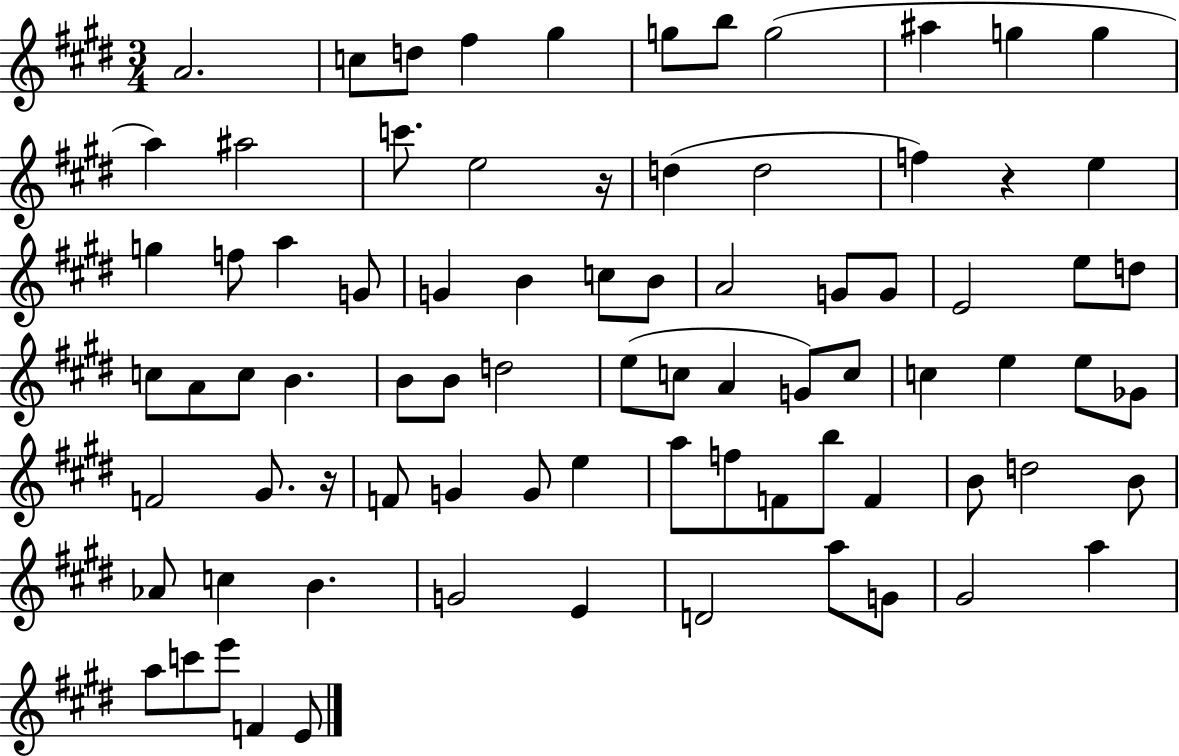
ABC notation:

X:1
T:
M:3/4
L:1/8
K:E
A6 | =c =d f2 g2 | =g b (=g4 | ^a2 =g2 =g2 |
a2) ^a4 | =c'3/2 e4 z/2 | (=d2 =d4 | =f2) z2 e2 |
=g2 =f a2 =G | =G2 B2 =c B | A4 =G =G | E4 e =d |
=c A =c B3 | B B =d4 | (e =c A2 =G) =c | =c2 e2 e _G |
=F4 G3/2 z/2 | =F =G2 =G e2 | a =f =F b =F2 | B =d4 B |
_A =c2 B3 | =G4 E2 | =D4 a =G | G4 a2 |
a =c' e' =F2 E |]